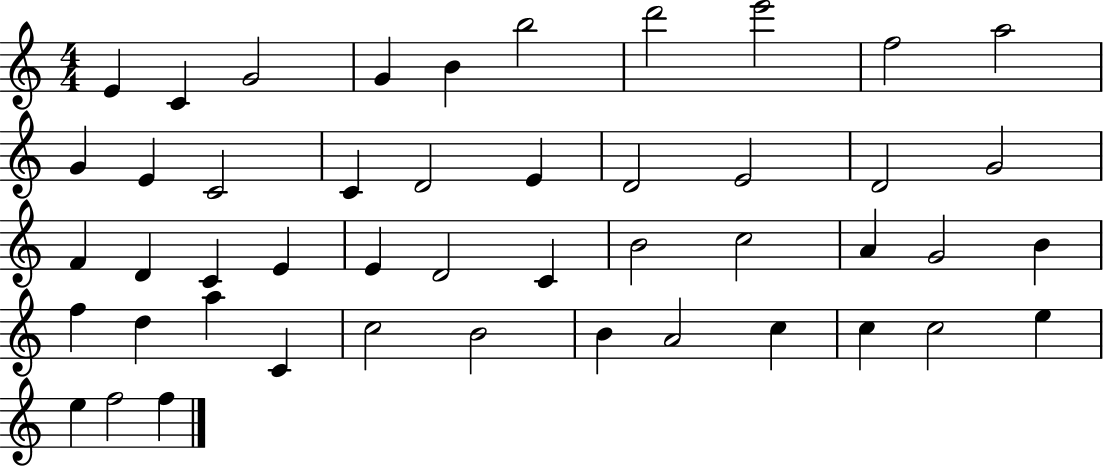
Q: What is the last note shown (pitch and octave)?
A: F5